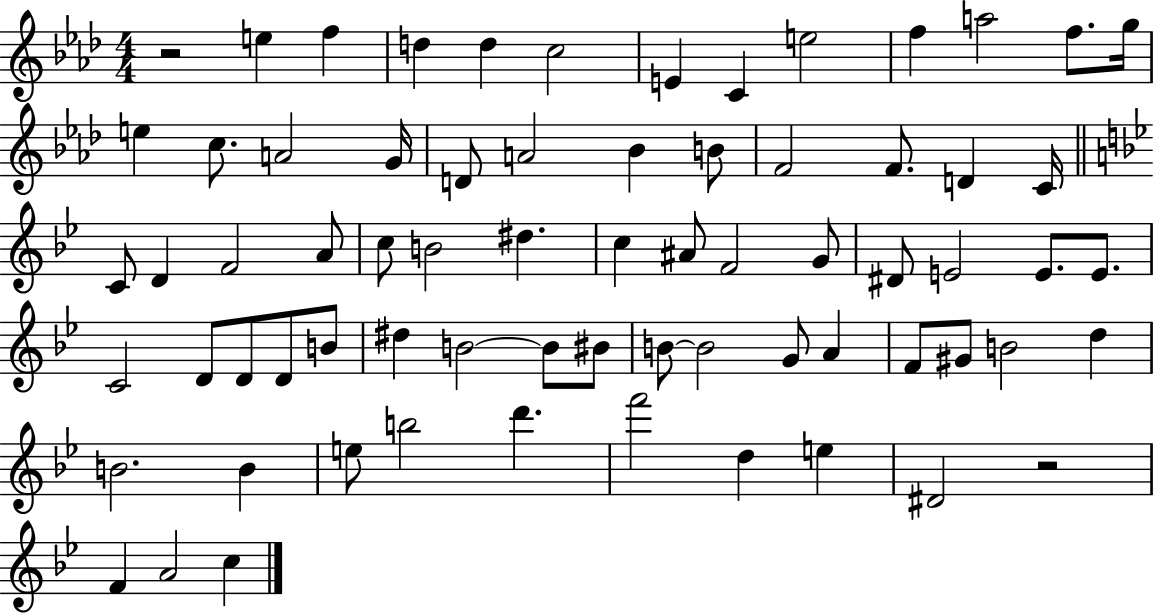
R/h E5/q F5/q D5/q D5/q C5/h E4/q C4/q E5/h F5/q A5/h F5/e. G5/s E5/q C5/e. A4/h G4/s D4/e A4/h Bb4/q B4/e F4/h F4/e. D4/q C4/s C4/e D4/q F4/h A4/e C5/e B4/h D#5/q. C5/q A#4/e F4/h G4/e D#4/e E4/h E4/e. E4/e. C4/h D4/e D4/e D4/e B4/e D#5/q B4/h B4/e B#4/e B4/e B4/h G4/e A4/q F4/e G#4/e B4/h D5/q B4/h. B4/q E5/e B5/h D6/q. F6/h D5/q E5/q D#4/h R/h F4/q A4/h C5/q